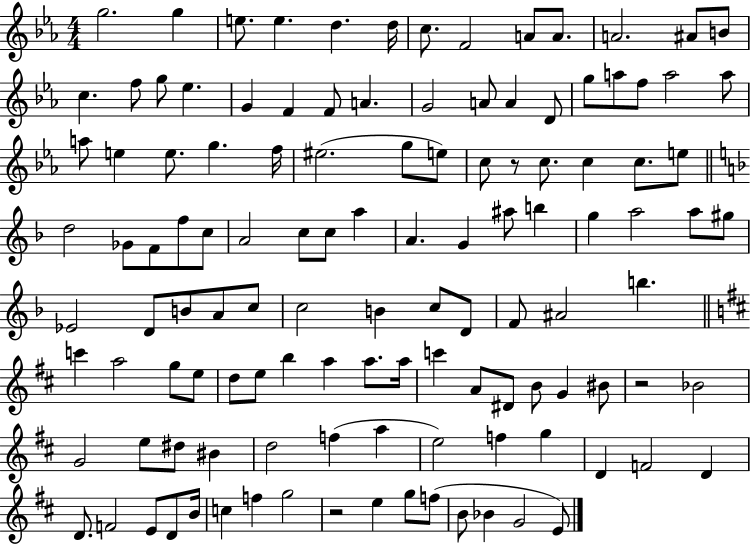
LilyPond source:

{
  \clef treble
  \numericTimeSignature
  \time 4/4
  \key ees \major
  g''2. g''4 | e''8. e''4. d''4. d''16 | c''8. f'2 a'8 a'8. | a'2. ais'8 b'8 | \break c''4. f''8 g''8 ees''4. | g'4 f'4 f'8 a'4. | g'2 a'8 a'4 d'8 | g''8 a''8 f''8 a''2 a''8 | \break a''8 e''4 e''8. g''4. f''16 | eis''2.( g''8 e''8) | c''8 r8 c''8. c''4 c''8. e''8 | \bar "||" \break \key f \major d''2 ges'8 f'8 f''8 c''8 | a'2 c''8 c''8 a''4 | a'4. g'4 ais''8 b''4 | g''4 a''2 a''8 gis''8 | \break ees'2 d'8 b'8 a'8 c''8 | c''2 b'4 c''8 d'8 | f'8 ais'2 b''4. | \bar "||" \break \key d \major c'''4 a''2 g''8 e''8 | d''8 e''8 b''4 a''4 a''8. a''16 | c'''4 a'8 dis'8 b'8 g'4 bis'8 | r2 bes'2 | \break g'2 e''8 dis''8 bis'4 | d''2 f''4( a''4 | e''2) f''4 g''4 | d'4 f'2 d'4 | \break d'8. f'2 e'8 d'8 b'16 | c''4 f''4 g''2 | r2 e''4 g''8 f''8( | b'8 bes'4 g'2 e'8) | \break \bar "|."
}